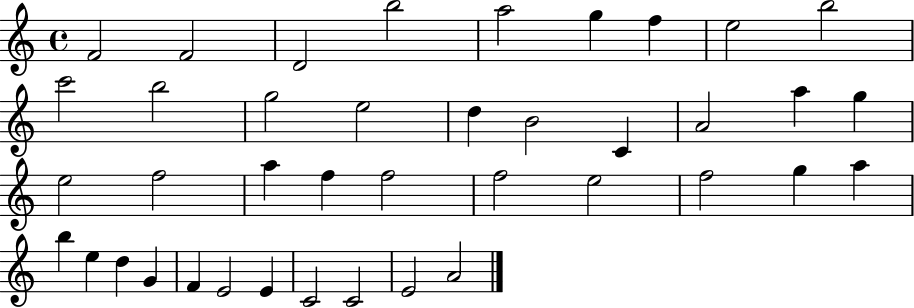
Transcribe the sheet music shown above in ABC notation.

X:1
T:
M:C
L:1/8
K:C
F4 F4 | D4 b4 | a4 g2 f2 | e4 b4 |
c'4 b4 | g4 e4 | d2 B4 C2 | A4 a2 g2 |
e4 f4 | a2 f2 f4 | f4 e4 | f4 g2 a2 |
b2 e2 d2 G2 | F2 E4 E2 | C4 C4 | E4 A4 |]